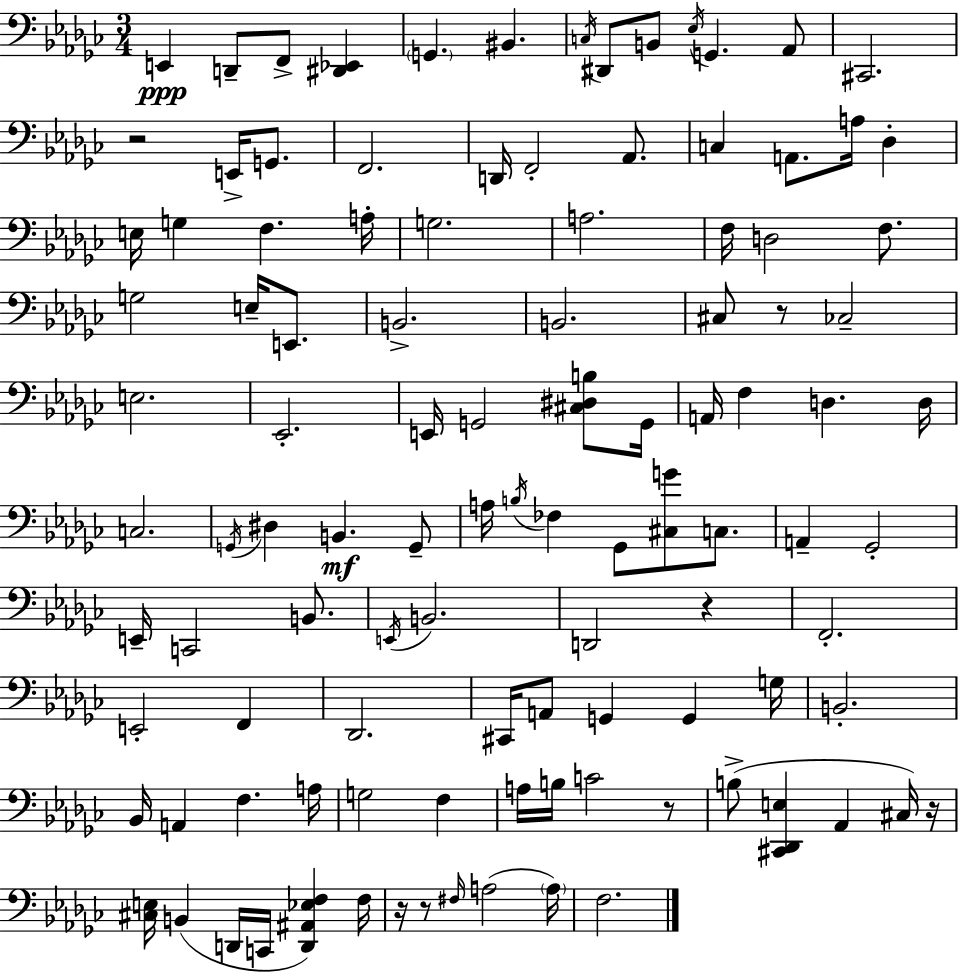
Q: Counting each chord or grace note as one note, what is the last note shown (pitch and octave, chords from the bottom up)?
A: F3